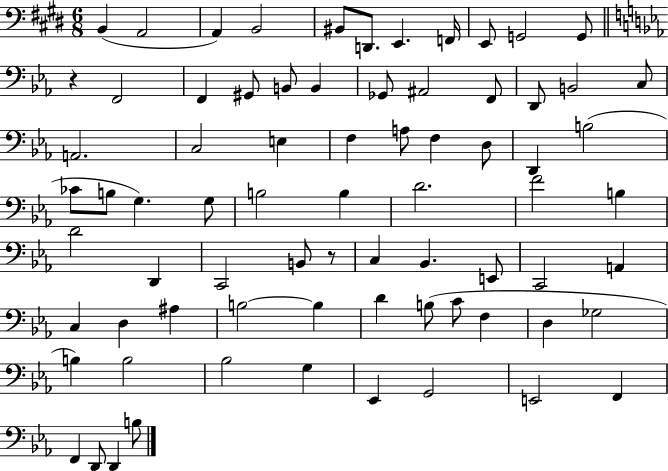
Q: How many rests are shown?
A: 2